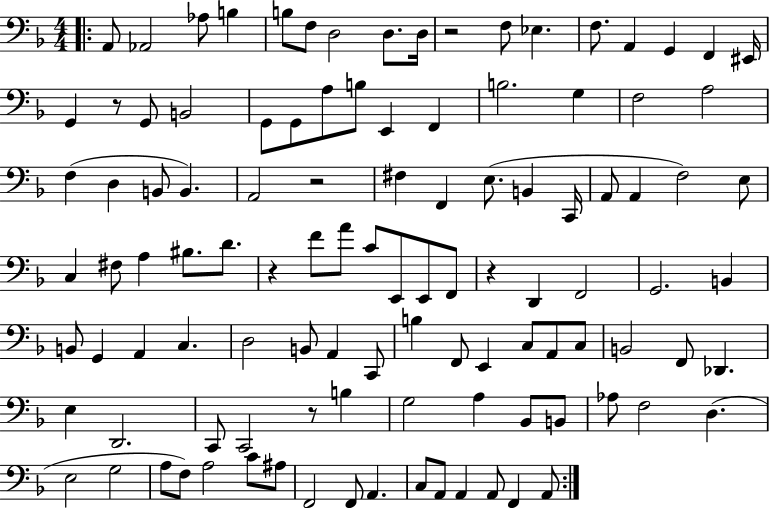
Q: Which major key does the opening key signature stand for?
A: F major